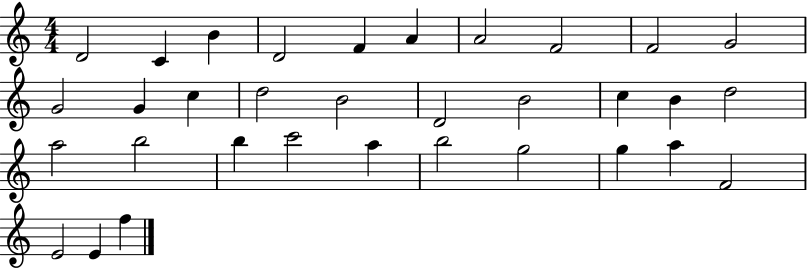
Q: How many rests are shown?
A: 0